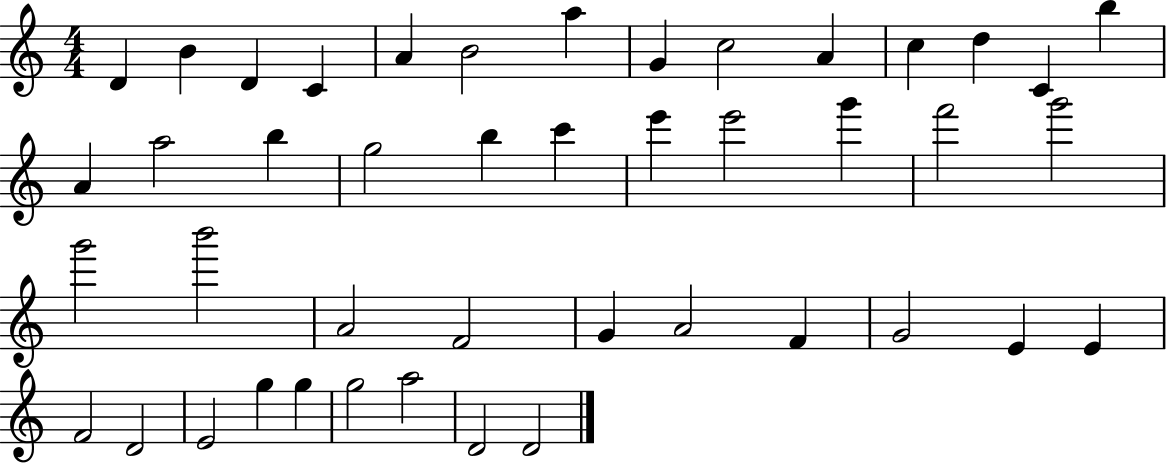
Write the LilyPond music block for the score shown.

{
  \clef treble
  \numericTimeSignature
  \time 4/4
  \key c \major
  d'4 b'4 d'4 c'4 | a'4 b'2 a''4 | g'4 c''2 a'4 | c''4 d''4 c'4 b''4 | \break a'4 a''2 b''4 | g''2 b''4 c'''4 | e'''4 e'''2 g'''4 | f'''2 g'''2 | \break g'''2 b'''2 | a'2 f'2 | g'4 a'2 f'4 | g'2 e'4 e'4 | \break f'2 d'2 | e'2 g''4 g''4 | g''2 a''2 | d'2 d'2 | \break \bar "|."
}